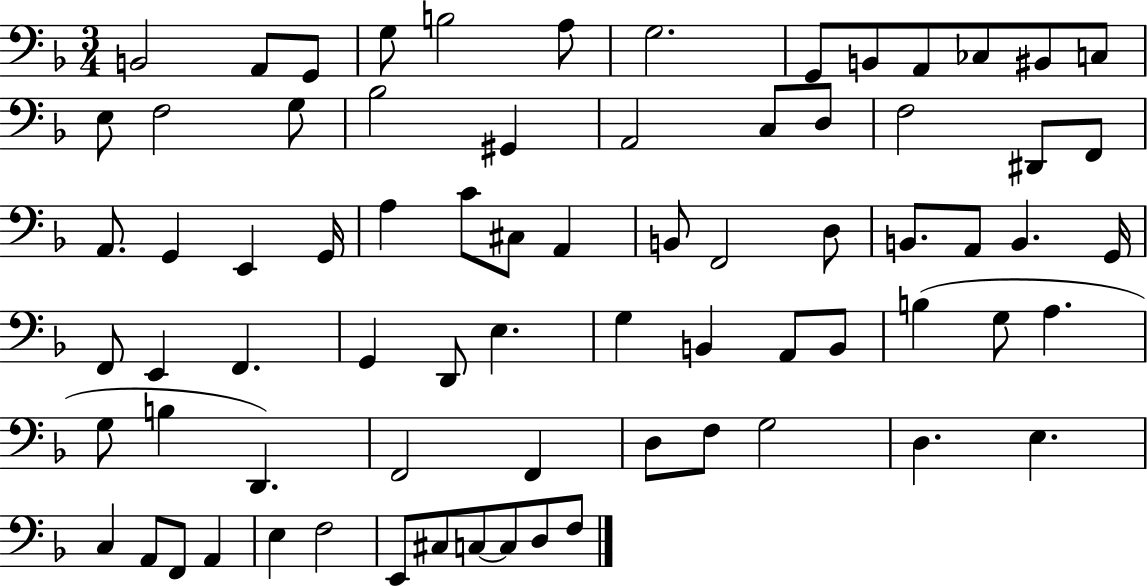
B2/h A2/e G2/e G3/e B3/h A3/e G3/h. G2/e B2/e A2/e Cb3/e B#2/e C3/e E3/e F3/h G3/e Bb3/h G#2/q A2/h C3/e D3/e F3/h D#2/e F2/e A2/e. G2/q E2/q G2/s A3/q C4/e C#3/e A2/q B2/e F2/h D3/e B2/e. A2/e B2/q. G2/s F2/e E2/q F2/q. G2/q D2/e E3/q. G3/q B2/q A2/e B2/e B3/q G3/e A3/q. G3/e B3/q D2/q. F2/h F2/q D3/e F3/e G3/h D3/q. E3/q. C3/q A2/e F2/e A2/q E3/q F3/h E2/e C#3/e C3/e C3/e D3/e F3/e